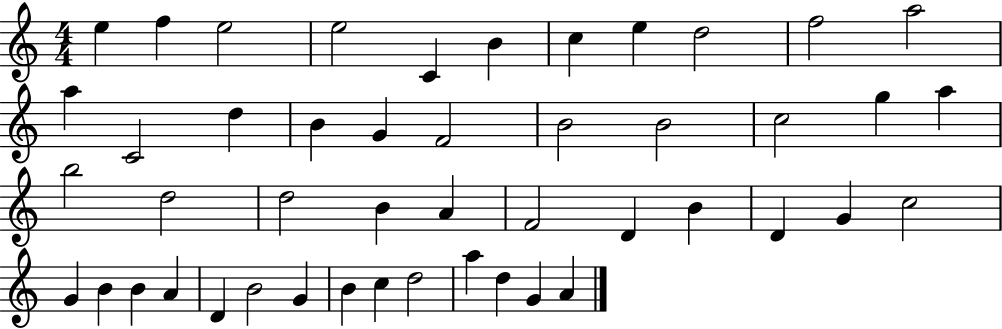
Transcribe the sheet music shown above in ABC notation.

X:1
T:
M:4/4
L:1/8
K:C
e2 f2 e4 | e4 C2 B2 | c2 e2 d4 | f4 a4 |
a2 C4 d2 | B2 G2 F4 | B4 B4 | c4 g2 a2 |
b4 d4 | d4 B2 A2 | F4 D2 B2 | D2 G2 c4 |
G2 B2 B2 A2 | D2 B4 G2 | B2 c2 d4 | a2 d2 G2 A2 |]